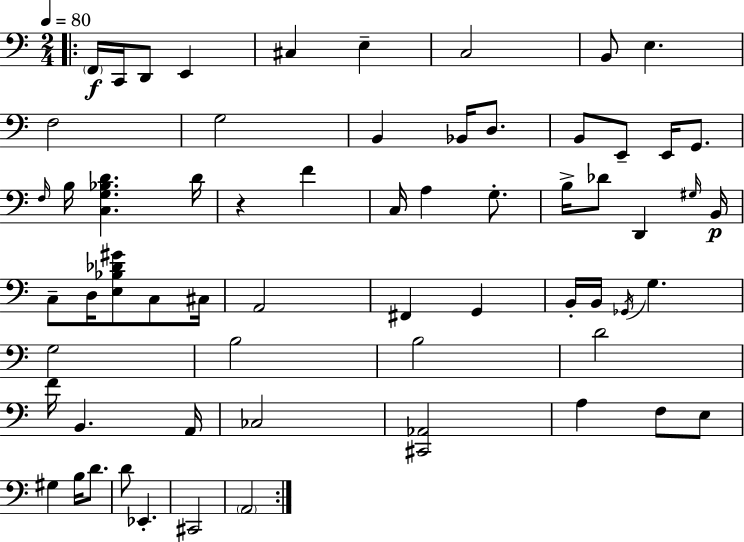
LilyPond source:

{
  \clef bass
  \numericTimeSignature
  \time 2/4
  \key a \minor
  \tempo 4 = 80
  \repeat volta 2 { \bar ".|:" \parenthesize f,16\f c,16 d,8 e,4 | cis4 e4-- | c2 | b,8 e4. | \break f2 | g2 | b,4 bes,16 d8. | b,8 e,8-- e,16 g,8. | \break \grace { f16 } b16 <c g bes d'>4. d'16 | r4 f'4 | c16 a4 g8.-. | b16-> des'8 d,4 \grace { gis16 } b,16\p | \break c8-- d16 <e bes des' gis'>8 c8 cis16 | a,2 | fis,4 g,4 | b,16-. b,16 \acciaccatura { ges,16 } g4. | \break g2 | b2 | b2 | d'2 | \break f'16 b,4. a,16 | ces2 | <cis, aes,>2 | a4 f8 e8 | \break gis4 b16 d'8. | d'8 ees,4.-. | cis,2 | \parenthesize a,2 | \break }
}